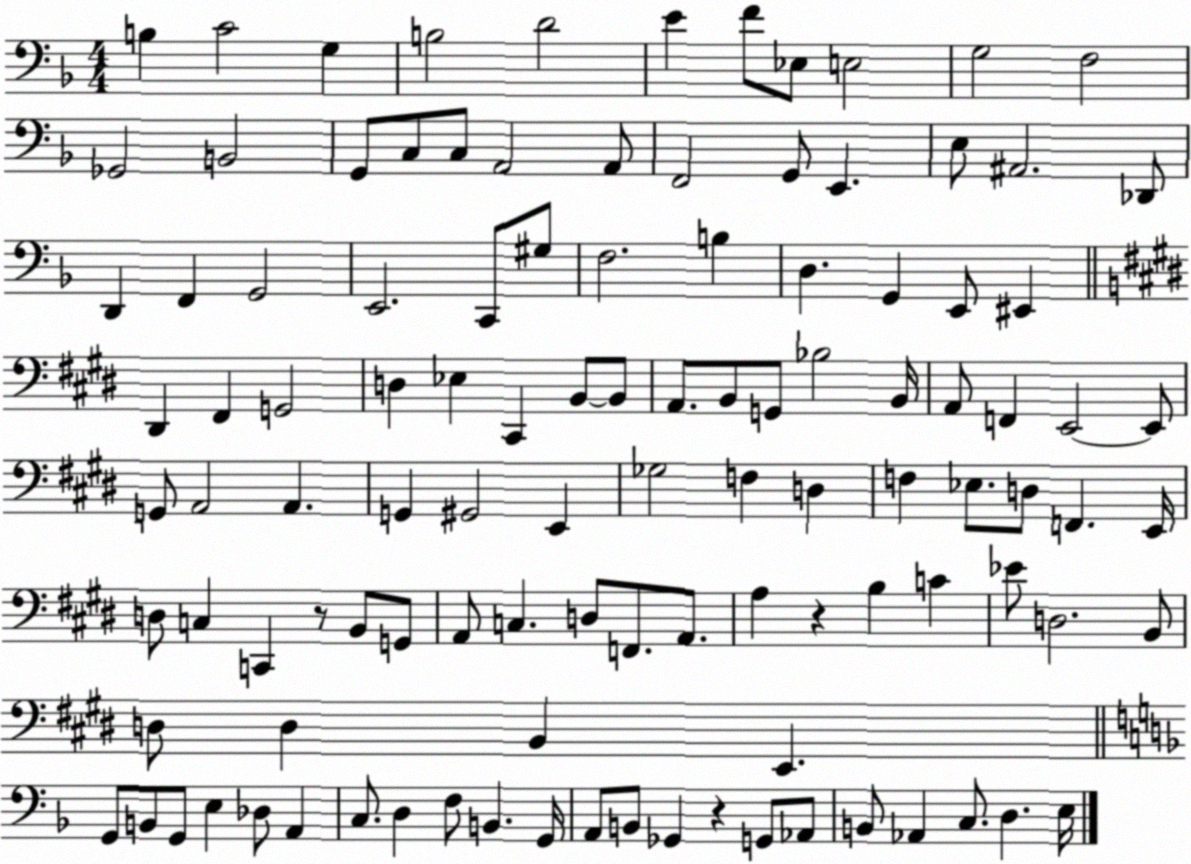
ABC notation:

X:1
T:
M:4/4
L:1/8
K:F clef=bass
=B,2 C4 G,2 | =B,4 D4 | E2 F _E, =E,4 | G,4 F,4 |
_G,,4 =B,,4 | G,, C, C, A,,4 A,, | F,,4 G,, E,,3 | E, ^A,,6 _D,, |
D,,2 F,,2 G,,4 | E,,6 C,, ^G, | F,6 =B,2 | D,3 G,,2 E,, ^E,,2 ||
K:E clef=bass
D,,2 F,,2 =G,,4 | =D,2 _E,2 C,,2 B,,- B,, | A,,3/2 B,, =G,, _B,4 =B,,/2 | A,, =F,,2 E,,4- E,, |
=G,, A,,4 A,,3 | =G,,2 ^G,,4 E,,2 | _G,4 =F,2 =D,2 | =F,2 _E,3/2 =D, =F,,3 =E,,/2 |
=D, =C,2 =C,,2 z B,, =G,, | A,, =C,3 =D, =F,,3/2 A,,3/2 | A,2 z2 B,2 =C2 | _E =D,6 B,, |
=D, =D,2 B,,2 E,,3 ||
K:Dm clef=bass
G,, =B,, G,, E,2 _D, A,,2 | C,3/2 D,2 F, =B,,3 G,,/2 | A,, =B,, _G,,2 z2 =G,, _A,, | =B,, _A,,2 C,3/2 D,3 E,/2 |]